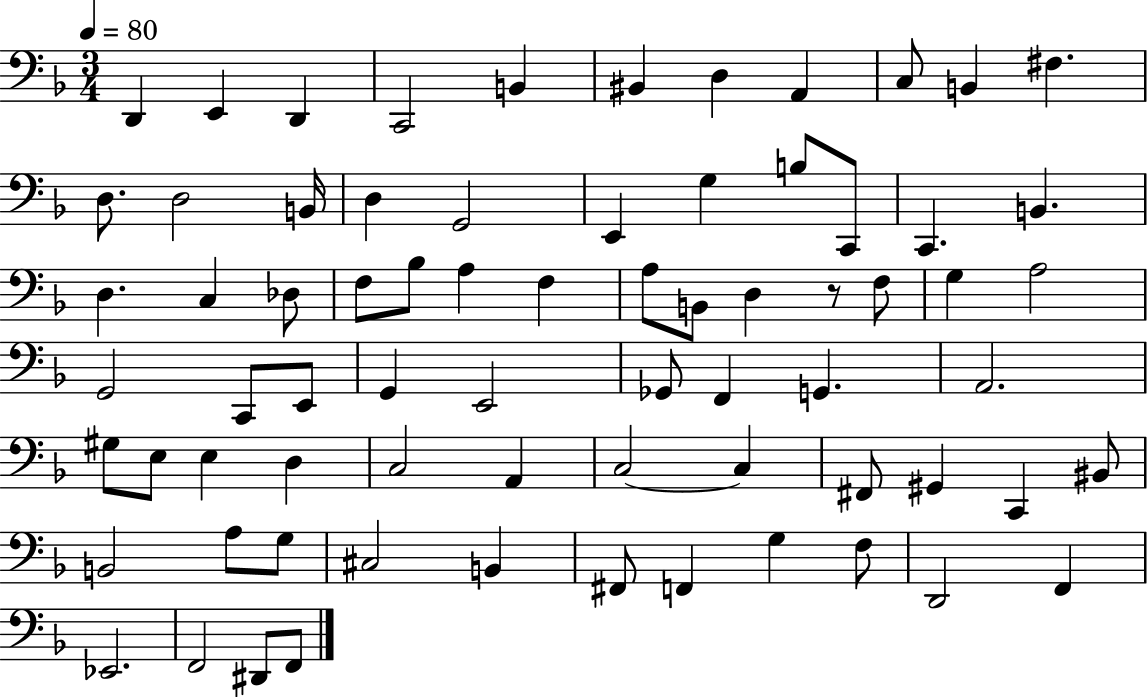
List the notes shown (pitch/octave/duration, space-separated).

D2/q E2/q D2/q C2/h B2/q B#2/q D3/q A2/q C3/e B2/q F#3/q. D3/e. D3/h B2/s D3/q G2/h E2/q G3/q B3/e C2/e C2/q. B2/q. D3/q. C3/q Db3/e F3/e Bb3/e A3/q F3/q A3/e B2/e D3/q R/e F3/e G3/q A3/h G2/h C2/e E2/e G2/q E2/h Gb2/e F2/q G2/q. A2/h. G#3/e E3/e E3/q D3/q C3/h A2/q C3/h C3/q F#2/e G#2/q C2/q B#2/e B2/h A3/e G3/e C#3/h B2/q F#2/e F2/q G3/q F3/e D2/h F2/q Eb2/h. F2/h D#2/e F2/e